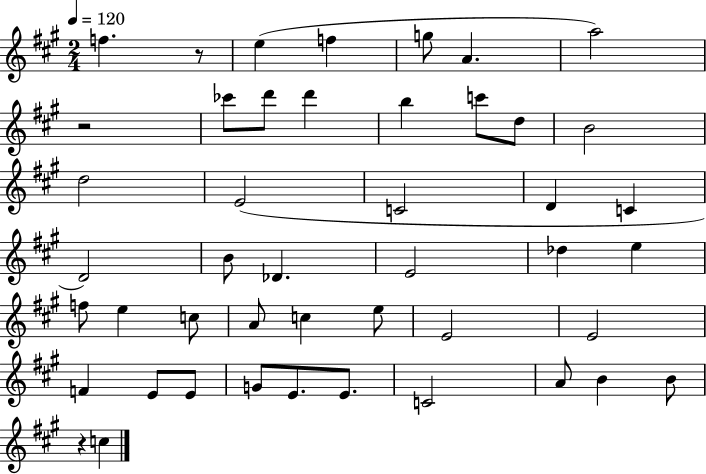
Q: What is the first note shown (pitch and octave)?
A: F5